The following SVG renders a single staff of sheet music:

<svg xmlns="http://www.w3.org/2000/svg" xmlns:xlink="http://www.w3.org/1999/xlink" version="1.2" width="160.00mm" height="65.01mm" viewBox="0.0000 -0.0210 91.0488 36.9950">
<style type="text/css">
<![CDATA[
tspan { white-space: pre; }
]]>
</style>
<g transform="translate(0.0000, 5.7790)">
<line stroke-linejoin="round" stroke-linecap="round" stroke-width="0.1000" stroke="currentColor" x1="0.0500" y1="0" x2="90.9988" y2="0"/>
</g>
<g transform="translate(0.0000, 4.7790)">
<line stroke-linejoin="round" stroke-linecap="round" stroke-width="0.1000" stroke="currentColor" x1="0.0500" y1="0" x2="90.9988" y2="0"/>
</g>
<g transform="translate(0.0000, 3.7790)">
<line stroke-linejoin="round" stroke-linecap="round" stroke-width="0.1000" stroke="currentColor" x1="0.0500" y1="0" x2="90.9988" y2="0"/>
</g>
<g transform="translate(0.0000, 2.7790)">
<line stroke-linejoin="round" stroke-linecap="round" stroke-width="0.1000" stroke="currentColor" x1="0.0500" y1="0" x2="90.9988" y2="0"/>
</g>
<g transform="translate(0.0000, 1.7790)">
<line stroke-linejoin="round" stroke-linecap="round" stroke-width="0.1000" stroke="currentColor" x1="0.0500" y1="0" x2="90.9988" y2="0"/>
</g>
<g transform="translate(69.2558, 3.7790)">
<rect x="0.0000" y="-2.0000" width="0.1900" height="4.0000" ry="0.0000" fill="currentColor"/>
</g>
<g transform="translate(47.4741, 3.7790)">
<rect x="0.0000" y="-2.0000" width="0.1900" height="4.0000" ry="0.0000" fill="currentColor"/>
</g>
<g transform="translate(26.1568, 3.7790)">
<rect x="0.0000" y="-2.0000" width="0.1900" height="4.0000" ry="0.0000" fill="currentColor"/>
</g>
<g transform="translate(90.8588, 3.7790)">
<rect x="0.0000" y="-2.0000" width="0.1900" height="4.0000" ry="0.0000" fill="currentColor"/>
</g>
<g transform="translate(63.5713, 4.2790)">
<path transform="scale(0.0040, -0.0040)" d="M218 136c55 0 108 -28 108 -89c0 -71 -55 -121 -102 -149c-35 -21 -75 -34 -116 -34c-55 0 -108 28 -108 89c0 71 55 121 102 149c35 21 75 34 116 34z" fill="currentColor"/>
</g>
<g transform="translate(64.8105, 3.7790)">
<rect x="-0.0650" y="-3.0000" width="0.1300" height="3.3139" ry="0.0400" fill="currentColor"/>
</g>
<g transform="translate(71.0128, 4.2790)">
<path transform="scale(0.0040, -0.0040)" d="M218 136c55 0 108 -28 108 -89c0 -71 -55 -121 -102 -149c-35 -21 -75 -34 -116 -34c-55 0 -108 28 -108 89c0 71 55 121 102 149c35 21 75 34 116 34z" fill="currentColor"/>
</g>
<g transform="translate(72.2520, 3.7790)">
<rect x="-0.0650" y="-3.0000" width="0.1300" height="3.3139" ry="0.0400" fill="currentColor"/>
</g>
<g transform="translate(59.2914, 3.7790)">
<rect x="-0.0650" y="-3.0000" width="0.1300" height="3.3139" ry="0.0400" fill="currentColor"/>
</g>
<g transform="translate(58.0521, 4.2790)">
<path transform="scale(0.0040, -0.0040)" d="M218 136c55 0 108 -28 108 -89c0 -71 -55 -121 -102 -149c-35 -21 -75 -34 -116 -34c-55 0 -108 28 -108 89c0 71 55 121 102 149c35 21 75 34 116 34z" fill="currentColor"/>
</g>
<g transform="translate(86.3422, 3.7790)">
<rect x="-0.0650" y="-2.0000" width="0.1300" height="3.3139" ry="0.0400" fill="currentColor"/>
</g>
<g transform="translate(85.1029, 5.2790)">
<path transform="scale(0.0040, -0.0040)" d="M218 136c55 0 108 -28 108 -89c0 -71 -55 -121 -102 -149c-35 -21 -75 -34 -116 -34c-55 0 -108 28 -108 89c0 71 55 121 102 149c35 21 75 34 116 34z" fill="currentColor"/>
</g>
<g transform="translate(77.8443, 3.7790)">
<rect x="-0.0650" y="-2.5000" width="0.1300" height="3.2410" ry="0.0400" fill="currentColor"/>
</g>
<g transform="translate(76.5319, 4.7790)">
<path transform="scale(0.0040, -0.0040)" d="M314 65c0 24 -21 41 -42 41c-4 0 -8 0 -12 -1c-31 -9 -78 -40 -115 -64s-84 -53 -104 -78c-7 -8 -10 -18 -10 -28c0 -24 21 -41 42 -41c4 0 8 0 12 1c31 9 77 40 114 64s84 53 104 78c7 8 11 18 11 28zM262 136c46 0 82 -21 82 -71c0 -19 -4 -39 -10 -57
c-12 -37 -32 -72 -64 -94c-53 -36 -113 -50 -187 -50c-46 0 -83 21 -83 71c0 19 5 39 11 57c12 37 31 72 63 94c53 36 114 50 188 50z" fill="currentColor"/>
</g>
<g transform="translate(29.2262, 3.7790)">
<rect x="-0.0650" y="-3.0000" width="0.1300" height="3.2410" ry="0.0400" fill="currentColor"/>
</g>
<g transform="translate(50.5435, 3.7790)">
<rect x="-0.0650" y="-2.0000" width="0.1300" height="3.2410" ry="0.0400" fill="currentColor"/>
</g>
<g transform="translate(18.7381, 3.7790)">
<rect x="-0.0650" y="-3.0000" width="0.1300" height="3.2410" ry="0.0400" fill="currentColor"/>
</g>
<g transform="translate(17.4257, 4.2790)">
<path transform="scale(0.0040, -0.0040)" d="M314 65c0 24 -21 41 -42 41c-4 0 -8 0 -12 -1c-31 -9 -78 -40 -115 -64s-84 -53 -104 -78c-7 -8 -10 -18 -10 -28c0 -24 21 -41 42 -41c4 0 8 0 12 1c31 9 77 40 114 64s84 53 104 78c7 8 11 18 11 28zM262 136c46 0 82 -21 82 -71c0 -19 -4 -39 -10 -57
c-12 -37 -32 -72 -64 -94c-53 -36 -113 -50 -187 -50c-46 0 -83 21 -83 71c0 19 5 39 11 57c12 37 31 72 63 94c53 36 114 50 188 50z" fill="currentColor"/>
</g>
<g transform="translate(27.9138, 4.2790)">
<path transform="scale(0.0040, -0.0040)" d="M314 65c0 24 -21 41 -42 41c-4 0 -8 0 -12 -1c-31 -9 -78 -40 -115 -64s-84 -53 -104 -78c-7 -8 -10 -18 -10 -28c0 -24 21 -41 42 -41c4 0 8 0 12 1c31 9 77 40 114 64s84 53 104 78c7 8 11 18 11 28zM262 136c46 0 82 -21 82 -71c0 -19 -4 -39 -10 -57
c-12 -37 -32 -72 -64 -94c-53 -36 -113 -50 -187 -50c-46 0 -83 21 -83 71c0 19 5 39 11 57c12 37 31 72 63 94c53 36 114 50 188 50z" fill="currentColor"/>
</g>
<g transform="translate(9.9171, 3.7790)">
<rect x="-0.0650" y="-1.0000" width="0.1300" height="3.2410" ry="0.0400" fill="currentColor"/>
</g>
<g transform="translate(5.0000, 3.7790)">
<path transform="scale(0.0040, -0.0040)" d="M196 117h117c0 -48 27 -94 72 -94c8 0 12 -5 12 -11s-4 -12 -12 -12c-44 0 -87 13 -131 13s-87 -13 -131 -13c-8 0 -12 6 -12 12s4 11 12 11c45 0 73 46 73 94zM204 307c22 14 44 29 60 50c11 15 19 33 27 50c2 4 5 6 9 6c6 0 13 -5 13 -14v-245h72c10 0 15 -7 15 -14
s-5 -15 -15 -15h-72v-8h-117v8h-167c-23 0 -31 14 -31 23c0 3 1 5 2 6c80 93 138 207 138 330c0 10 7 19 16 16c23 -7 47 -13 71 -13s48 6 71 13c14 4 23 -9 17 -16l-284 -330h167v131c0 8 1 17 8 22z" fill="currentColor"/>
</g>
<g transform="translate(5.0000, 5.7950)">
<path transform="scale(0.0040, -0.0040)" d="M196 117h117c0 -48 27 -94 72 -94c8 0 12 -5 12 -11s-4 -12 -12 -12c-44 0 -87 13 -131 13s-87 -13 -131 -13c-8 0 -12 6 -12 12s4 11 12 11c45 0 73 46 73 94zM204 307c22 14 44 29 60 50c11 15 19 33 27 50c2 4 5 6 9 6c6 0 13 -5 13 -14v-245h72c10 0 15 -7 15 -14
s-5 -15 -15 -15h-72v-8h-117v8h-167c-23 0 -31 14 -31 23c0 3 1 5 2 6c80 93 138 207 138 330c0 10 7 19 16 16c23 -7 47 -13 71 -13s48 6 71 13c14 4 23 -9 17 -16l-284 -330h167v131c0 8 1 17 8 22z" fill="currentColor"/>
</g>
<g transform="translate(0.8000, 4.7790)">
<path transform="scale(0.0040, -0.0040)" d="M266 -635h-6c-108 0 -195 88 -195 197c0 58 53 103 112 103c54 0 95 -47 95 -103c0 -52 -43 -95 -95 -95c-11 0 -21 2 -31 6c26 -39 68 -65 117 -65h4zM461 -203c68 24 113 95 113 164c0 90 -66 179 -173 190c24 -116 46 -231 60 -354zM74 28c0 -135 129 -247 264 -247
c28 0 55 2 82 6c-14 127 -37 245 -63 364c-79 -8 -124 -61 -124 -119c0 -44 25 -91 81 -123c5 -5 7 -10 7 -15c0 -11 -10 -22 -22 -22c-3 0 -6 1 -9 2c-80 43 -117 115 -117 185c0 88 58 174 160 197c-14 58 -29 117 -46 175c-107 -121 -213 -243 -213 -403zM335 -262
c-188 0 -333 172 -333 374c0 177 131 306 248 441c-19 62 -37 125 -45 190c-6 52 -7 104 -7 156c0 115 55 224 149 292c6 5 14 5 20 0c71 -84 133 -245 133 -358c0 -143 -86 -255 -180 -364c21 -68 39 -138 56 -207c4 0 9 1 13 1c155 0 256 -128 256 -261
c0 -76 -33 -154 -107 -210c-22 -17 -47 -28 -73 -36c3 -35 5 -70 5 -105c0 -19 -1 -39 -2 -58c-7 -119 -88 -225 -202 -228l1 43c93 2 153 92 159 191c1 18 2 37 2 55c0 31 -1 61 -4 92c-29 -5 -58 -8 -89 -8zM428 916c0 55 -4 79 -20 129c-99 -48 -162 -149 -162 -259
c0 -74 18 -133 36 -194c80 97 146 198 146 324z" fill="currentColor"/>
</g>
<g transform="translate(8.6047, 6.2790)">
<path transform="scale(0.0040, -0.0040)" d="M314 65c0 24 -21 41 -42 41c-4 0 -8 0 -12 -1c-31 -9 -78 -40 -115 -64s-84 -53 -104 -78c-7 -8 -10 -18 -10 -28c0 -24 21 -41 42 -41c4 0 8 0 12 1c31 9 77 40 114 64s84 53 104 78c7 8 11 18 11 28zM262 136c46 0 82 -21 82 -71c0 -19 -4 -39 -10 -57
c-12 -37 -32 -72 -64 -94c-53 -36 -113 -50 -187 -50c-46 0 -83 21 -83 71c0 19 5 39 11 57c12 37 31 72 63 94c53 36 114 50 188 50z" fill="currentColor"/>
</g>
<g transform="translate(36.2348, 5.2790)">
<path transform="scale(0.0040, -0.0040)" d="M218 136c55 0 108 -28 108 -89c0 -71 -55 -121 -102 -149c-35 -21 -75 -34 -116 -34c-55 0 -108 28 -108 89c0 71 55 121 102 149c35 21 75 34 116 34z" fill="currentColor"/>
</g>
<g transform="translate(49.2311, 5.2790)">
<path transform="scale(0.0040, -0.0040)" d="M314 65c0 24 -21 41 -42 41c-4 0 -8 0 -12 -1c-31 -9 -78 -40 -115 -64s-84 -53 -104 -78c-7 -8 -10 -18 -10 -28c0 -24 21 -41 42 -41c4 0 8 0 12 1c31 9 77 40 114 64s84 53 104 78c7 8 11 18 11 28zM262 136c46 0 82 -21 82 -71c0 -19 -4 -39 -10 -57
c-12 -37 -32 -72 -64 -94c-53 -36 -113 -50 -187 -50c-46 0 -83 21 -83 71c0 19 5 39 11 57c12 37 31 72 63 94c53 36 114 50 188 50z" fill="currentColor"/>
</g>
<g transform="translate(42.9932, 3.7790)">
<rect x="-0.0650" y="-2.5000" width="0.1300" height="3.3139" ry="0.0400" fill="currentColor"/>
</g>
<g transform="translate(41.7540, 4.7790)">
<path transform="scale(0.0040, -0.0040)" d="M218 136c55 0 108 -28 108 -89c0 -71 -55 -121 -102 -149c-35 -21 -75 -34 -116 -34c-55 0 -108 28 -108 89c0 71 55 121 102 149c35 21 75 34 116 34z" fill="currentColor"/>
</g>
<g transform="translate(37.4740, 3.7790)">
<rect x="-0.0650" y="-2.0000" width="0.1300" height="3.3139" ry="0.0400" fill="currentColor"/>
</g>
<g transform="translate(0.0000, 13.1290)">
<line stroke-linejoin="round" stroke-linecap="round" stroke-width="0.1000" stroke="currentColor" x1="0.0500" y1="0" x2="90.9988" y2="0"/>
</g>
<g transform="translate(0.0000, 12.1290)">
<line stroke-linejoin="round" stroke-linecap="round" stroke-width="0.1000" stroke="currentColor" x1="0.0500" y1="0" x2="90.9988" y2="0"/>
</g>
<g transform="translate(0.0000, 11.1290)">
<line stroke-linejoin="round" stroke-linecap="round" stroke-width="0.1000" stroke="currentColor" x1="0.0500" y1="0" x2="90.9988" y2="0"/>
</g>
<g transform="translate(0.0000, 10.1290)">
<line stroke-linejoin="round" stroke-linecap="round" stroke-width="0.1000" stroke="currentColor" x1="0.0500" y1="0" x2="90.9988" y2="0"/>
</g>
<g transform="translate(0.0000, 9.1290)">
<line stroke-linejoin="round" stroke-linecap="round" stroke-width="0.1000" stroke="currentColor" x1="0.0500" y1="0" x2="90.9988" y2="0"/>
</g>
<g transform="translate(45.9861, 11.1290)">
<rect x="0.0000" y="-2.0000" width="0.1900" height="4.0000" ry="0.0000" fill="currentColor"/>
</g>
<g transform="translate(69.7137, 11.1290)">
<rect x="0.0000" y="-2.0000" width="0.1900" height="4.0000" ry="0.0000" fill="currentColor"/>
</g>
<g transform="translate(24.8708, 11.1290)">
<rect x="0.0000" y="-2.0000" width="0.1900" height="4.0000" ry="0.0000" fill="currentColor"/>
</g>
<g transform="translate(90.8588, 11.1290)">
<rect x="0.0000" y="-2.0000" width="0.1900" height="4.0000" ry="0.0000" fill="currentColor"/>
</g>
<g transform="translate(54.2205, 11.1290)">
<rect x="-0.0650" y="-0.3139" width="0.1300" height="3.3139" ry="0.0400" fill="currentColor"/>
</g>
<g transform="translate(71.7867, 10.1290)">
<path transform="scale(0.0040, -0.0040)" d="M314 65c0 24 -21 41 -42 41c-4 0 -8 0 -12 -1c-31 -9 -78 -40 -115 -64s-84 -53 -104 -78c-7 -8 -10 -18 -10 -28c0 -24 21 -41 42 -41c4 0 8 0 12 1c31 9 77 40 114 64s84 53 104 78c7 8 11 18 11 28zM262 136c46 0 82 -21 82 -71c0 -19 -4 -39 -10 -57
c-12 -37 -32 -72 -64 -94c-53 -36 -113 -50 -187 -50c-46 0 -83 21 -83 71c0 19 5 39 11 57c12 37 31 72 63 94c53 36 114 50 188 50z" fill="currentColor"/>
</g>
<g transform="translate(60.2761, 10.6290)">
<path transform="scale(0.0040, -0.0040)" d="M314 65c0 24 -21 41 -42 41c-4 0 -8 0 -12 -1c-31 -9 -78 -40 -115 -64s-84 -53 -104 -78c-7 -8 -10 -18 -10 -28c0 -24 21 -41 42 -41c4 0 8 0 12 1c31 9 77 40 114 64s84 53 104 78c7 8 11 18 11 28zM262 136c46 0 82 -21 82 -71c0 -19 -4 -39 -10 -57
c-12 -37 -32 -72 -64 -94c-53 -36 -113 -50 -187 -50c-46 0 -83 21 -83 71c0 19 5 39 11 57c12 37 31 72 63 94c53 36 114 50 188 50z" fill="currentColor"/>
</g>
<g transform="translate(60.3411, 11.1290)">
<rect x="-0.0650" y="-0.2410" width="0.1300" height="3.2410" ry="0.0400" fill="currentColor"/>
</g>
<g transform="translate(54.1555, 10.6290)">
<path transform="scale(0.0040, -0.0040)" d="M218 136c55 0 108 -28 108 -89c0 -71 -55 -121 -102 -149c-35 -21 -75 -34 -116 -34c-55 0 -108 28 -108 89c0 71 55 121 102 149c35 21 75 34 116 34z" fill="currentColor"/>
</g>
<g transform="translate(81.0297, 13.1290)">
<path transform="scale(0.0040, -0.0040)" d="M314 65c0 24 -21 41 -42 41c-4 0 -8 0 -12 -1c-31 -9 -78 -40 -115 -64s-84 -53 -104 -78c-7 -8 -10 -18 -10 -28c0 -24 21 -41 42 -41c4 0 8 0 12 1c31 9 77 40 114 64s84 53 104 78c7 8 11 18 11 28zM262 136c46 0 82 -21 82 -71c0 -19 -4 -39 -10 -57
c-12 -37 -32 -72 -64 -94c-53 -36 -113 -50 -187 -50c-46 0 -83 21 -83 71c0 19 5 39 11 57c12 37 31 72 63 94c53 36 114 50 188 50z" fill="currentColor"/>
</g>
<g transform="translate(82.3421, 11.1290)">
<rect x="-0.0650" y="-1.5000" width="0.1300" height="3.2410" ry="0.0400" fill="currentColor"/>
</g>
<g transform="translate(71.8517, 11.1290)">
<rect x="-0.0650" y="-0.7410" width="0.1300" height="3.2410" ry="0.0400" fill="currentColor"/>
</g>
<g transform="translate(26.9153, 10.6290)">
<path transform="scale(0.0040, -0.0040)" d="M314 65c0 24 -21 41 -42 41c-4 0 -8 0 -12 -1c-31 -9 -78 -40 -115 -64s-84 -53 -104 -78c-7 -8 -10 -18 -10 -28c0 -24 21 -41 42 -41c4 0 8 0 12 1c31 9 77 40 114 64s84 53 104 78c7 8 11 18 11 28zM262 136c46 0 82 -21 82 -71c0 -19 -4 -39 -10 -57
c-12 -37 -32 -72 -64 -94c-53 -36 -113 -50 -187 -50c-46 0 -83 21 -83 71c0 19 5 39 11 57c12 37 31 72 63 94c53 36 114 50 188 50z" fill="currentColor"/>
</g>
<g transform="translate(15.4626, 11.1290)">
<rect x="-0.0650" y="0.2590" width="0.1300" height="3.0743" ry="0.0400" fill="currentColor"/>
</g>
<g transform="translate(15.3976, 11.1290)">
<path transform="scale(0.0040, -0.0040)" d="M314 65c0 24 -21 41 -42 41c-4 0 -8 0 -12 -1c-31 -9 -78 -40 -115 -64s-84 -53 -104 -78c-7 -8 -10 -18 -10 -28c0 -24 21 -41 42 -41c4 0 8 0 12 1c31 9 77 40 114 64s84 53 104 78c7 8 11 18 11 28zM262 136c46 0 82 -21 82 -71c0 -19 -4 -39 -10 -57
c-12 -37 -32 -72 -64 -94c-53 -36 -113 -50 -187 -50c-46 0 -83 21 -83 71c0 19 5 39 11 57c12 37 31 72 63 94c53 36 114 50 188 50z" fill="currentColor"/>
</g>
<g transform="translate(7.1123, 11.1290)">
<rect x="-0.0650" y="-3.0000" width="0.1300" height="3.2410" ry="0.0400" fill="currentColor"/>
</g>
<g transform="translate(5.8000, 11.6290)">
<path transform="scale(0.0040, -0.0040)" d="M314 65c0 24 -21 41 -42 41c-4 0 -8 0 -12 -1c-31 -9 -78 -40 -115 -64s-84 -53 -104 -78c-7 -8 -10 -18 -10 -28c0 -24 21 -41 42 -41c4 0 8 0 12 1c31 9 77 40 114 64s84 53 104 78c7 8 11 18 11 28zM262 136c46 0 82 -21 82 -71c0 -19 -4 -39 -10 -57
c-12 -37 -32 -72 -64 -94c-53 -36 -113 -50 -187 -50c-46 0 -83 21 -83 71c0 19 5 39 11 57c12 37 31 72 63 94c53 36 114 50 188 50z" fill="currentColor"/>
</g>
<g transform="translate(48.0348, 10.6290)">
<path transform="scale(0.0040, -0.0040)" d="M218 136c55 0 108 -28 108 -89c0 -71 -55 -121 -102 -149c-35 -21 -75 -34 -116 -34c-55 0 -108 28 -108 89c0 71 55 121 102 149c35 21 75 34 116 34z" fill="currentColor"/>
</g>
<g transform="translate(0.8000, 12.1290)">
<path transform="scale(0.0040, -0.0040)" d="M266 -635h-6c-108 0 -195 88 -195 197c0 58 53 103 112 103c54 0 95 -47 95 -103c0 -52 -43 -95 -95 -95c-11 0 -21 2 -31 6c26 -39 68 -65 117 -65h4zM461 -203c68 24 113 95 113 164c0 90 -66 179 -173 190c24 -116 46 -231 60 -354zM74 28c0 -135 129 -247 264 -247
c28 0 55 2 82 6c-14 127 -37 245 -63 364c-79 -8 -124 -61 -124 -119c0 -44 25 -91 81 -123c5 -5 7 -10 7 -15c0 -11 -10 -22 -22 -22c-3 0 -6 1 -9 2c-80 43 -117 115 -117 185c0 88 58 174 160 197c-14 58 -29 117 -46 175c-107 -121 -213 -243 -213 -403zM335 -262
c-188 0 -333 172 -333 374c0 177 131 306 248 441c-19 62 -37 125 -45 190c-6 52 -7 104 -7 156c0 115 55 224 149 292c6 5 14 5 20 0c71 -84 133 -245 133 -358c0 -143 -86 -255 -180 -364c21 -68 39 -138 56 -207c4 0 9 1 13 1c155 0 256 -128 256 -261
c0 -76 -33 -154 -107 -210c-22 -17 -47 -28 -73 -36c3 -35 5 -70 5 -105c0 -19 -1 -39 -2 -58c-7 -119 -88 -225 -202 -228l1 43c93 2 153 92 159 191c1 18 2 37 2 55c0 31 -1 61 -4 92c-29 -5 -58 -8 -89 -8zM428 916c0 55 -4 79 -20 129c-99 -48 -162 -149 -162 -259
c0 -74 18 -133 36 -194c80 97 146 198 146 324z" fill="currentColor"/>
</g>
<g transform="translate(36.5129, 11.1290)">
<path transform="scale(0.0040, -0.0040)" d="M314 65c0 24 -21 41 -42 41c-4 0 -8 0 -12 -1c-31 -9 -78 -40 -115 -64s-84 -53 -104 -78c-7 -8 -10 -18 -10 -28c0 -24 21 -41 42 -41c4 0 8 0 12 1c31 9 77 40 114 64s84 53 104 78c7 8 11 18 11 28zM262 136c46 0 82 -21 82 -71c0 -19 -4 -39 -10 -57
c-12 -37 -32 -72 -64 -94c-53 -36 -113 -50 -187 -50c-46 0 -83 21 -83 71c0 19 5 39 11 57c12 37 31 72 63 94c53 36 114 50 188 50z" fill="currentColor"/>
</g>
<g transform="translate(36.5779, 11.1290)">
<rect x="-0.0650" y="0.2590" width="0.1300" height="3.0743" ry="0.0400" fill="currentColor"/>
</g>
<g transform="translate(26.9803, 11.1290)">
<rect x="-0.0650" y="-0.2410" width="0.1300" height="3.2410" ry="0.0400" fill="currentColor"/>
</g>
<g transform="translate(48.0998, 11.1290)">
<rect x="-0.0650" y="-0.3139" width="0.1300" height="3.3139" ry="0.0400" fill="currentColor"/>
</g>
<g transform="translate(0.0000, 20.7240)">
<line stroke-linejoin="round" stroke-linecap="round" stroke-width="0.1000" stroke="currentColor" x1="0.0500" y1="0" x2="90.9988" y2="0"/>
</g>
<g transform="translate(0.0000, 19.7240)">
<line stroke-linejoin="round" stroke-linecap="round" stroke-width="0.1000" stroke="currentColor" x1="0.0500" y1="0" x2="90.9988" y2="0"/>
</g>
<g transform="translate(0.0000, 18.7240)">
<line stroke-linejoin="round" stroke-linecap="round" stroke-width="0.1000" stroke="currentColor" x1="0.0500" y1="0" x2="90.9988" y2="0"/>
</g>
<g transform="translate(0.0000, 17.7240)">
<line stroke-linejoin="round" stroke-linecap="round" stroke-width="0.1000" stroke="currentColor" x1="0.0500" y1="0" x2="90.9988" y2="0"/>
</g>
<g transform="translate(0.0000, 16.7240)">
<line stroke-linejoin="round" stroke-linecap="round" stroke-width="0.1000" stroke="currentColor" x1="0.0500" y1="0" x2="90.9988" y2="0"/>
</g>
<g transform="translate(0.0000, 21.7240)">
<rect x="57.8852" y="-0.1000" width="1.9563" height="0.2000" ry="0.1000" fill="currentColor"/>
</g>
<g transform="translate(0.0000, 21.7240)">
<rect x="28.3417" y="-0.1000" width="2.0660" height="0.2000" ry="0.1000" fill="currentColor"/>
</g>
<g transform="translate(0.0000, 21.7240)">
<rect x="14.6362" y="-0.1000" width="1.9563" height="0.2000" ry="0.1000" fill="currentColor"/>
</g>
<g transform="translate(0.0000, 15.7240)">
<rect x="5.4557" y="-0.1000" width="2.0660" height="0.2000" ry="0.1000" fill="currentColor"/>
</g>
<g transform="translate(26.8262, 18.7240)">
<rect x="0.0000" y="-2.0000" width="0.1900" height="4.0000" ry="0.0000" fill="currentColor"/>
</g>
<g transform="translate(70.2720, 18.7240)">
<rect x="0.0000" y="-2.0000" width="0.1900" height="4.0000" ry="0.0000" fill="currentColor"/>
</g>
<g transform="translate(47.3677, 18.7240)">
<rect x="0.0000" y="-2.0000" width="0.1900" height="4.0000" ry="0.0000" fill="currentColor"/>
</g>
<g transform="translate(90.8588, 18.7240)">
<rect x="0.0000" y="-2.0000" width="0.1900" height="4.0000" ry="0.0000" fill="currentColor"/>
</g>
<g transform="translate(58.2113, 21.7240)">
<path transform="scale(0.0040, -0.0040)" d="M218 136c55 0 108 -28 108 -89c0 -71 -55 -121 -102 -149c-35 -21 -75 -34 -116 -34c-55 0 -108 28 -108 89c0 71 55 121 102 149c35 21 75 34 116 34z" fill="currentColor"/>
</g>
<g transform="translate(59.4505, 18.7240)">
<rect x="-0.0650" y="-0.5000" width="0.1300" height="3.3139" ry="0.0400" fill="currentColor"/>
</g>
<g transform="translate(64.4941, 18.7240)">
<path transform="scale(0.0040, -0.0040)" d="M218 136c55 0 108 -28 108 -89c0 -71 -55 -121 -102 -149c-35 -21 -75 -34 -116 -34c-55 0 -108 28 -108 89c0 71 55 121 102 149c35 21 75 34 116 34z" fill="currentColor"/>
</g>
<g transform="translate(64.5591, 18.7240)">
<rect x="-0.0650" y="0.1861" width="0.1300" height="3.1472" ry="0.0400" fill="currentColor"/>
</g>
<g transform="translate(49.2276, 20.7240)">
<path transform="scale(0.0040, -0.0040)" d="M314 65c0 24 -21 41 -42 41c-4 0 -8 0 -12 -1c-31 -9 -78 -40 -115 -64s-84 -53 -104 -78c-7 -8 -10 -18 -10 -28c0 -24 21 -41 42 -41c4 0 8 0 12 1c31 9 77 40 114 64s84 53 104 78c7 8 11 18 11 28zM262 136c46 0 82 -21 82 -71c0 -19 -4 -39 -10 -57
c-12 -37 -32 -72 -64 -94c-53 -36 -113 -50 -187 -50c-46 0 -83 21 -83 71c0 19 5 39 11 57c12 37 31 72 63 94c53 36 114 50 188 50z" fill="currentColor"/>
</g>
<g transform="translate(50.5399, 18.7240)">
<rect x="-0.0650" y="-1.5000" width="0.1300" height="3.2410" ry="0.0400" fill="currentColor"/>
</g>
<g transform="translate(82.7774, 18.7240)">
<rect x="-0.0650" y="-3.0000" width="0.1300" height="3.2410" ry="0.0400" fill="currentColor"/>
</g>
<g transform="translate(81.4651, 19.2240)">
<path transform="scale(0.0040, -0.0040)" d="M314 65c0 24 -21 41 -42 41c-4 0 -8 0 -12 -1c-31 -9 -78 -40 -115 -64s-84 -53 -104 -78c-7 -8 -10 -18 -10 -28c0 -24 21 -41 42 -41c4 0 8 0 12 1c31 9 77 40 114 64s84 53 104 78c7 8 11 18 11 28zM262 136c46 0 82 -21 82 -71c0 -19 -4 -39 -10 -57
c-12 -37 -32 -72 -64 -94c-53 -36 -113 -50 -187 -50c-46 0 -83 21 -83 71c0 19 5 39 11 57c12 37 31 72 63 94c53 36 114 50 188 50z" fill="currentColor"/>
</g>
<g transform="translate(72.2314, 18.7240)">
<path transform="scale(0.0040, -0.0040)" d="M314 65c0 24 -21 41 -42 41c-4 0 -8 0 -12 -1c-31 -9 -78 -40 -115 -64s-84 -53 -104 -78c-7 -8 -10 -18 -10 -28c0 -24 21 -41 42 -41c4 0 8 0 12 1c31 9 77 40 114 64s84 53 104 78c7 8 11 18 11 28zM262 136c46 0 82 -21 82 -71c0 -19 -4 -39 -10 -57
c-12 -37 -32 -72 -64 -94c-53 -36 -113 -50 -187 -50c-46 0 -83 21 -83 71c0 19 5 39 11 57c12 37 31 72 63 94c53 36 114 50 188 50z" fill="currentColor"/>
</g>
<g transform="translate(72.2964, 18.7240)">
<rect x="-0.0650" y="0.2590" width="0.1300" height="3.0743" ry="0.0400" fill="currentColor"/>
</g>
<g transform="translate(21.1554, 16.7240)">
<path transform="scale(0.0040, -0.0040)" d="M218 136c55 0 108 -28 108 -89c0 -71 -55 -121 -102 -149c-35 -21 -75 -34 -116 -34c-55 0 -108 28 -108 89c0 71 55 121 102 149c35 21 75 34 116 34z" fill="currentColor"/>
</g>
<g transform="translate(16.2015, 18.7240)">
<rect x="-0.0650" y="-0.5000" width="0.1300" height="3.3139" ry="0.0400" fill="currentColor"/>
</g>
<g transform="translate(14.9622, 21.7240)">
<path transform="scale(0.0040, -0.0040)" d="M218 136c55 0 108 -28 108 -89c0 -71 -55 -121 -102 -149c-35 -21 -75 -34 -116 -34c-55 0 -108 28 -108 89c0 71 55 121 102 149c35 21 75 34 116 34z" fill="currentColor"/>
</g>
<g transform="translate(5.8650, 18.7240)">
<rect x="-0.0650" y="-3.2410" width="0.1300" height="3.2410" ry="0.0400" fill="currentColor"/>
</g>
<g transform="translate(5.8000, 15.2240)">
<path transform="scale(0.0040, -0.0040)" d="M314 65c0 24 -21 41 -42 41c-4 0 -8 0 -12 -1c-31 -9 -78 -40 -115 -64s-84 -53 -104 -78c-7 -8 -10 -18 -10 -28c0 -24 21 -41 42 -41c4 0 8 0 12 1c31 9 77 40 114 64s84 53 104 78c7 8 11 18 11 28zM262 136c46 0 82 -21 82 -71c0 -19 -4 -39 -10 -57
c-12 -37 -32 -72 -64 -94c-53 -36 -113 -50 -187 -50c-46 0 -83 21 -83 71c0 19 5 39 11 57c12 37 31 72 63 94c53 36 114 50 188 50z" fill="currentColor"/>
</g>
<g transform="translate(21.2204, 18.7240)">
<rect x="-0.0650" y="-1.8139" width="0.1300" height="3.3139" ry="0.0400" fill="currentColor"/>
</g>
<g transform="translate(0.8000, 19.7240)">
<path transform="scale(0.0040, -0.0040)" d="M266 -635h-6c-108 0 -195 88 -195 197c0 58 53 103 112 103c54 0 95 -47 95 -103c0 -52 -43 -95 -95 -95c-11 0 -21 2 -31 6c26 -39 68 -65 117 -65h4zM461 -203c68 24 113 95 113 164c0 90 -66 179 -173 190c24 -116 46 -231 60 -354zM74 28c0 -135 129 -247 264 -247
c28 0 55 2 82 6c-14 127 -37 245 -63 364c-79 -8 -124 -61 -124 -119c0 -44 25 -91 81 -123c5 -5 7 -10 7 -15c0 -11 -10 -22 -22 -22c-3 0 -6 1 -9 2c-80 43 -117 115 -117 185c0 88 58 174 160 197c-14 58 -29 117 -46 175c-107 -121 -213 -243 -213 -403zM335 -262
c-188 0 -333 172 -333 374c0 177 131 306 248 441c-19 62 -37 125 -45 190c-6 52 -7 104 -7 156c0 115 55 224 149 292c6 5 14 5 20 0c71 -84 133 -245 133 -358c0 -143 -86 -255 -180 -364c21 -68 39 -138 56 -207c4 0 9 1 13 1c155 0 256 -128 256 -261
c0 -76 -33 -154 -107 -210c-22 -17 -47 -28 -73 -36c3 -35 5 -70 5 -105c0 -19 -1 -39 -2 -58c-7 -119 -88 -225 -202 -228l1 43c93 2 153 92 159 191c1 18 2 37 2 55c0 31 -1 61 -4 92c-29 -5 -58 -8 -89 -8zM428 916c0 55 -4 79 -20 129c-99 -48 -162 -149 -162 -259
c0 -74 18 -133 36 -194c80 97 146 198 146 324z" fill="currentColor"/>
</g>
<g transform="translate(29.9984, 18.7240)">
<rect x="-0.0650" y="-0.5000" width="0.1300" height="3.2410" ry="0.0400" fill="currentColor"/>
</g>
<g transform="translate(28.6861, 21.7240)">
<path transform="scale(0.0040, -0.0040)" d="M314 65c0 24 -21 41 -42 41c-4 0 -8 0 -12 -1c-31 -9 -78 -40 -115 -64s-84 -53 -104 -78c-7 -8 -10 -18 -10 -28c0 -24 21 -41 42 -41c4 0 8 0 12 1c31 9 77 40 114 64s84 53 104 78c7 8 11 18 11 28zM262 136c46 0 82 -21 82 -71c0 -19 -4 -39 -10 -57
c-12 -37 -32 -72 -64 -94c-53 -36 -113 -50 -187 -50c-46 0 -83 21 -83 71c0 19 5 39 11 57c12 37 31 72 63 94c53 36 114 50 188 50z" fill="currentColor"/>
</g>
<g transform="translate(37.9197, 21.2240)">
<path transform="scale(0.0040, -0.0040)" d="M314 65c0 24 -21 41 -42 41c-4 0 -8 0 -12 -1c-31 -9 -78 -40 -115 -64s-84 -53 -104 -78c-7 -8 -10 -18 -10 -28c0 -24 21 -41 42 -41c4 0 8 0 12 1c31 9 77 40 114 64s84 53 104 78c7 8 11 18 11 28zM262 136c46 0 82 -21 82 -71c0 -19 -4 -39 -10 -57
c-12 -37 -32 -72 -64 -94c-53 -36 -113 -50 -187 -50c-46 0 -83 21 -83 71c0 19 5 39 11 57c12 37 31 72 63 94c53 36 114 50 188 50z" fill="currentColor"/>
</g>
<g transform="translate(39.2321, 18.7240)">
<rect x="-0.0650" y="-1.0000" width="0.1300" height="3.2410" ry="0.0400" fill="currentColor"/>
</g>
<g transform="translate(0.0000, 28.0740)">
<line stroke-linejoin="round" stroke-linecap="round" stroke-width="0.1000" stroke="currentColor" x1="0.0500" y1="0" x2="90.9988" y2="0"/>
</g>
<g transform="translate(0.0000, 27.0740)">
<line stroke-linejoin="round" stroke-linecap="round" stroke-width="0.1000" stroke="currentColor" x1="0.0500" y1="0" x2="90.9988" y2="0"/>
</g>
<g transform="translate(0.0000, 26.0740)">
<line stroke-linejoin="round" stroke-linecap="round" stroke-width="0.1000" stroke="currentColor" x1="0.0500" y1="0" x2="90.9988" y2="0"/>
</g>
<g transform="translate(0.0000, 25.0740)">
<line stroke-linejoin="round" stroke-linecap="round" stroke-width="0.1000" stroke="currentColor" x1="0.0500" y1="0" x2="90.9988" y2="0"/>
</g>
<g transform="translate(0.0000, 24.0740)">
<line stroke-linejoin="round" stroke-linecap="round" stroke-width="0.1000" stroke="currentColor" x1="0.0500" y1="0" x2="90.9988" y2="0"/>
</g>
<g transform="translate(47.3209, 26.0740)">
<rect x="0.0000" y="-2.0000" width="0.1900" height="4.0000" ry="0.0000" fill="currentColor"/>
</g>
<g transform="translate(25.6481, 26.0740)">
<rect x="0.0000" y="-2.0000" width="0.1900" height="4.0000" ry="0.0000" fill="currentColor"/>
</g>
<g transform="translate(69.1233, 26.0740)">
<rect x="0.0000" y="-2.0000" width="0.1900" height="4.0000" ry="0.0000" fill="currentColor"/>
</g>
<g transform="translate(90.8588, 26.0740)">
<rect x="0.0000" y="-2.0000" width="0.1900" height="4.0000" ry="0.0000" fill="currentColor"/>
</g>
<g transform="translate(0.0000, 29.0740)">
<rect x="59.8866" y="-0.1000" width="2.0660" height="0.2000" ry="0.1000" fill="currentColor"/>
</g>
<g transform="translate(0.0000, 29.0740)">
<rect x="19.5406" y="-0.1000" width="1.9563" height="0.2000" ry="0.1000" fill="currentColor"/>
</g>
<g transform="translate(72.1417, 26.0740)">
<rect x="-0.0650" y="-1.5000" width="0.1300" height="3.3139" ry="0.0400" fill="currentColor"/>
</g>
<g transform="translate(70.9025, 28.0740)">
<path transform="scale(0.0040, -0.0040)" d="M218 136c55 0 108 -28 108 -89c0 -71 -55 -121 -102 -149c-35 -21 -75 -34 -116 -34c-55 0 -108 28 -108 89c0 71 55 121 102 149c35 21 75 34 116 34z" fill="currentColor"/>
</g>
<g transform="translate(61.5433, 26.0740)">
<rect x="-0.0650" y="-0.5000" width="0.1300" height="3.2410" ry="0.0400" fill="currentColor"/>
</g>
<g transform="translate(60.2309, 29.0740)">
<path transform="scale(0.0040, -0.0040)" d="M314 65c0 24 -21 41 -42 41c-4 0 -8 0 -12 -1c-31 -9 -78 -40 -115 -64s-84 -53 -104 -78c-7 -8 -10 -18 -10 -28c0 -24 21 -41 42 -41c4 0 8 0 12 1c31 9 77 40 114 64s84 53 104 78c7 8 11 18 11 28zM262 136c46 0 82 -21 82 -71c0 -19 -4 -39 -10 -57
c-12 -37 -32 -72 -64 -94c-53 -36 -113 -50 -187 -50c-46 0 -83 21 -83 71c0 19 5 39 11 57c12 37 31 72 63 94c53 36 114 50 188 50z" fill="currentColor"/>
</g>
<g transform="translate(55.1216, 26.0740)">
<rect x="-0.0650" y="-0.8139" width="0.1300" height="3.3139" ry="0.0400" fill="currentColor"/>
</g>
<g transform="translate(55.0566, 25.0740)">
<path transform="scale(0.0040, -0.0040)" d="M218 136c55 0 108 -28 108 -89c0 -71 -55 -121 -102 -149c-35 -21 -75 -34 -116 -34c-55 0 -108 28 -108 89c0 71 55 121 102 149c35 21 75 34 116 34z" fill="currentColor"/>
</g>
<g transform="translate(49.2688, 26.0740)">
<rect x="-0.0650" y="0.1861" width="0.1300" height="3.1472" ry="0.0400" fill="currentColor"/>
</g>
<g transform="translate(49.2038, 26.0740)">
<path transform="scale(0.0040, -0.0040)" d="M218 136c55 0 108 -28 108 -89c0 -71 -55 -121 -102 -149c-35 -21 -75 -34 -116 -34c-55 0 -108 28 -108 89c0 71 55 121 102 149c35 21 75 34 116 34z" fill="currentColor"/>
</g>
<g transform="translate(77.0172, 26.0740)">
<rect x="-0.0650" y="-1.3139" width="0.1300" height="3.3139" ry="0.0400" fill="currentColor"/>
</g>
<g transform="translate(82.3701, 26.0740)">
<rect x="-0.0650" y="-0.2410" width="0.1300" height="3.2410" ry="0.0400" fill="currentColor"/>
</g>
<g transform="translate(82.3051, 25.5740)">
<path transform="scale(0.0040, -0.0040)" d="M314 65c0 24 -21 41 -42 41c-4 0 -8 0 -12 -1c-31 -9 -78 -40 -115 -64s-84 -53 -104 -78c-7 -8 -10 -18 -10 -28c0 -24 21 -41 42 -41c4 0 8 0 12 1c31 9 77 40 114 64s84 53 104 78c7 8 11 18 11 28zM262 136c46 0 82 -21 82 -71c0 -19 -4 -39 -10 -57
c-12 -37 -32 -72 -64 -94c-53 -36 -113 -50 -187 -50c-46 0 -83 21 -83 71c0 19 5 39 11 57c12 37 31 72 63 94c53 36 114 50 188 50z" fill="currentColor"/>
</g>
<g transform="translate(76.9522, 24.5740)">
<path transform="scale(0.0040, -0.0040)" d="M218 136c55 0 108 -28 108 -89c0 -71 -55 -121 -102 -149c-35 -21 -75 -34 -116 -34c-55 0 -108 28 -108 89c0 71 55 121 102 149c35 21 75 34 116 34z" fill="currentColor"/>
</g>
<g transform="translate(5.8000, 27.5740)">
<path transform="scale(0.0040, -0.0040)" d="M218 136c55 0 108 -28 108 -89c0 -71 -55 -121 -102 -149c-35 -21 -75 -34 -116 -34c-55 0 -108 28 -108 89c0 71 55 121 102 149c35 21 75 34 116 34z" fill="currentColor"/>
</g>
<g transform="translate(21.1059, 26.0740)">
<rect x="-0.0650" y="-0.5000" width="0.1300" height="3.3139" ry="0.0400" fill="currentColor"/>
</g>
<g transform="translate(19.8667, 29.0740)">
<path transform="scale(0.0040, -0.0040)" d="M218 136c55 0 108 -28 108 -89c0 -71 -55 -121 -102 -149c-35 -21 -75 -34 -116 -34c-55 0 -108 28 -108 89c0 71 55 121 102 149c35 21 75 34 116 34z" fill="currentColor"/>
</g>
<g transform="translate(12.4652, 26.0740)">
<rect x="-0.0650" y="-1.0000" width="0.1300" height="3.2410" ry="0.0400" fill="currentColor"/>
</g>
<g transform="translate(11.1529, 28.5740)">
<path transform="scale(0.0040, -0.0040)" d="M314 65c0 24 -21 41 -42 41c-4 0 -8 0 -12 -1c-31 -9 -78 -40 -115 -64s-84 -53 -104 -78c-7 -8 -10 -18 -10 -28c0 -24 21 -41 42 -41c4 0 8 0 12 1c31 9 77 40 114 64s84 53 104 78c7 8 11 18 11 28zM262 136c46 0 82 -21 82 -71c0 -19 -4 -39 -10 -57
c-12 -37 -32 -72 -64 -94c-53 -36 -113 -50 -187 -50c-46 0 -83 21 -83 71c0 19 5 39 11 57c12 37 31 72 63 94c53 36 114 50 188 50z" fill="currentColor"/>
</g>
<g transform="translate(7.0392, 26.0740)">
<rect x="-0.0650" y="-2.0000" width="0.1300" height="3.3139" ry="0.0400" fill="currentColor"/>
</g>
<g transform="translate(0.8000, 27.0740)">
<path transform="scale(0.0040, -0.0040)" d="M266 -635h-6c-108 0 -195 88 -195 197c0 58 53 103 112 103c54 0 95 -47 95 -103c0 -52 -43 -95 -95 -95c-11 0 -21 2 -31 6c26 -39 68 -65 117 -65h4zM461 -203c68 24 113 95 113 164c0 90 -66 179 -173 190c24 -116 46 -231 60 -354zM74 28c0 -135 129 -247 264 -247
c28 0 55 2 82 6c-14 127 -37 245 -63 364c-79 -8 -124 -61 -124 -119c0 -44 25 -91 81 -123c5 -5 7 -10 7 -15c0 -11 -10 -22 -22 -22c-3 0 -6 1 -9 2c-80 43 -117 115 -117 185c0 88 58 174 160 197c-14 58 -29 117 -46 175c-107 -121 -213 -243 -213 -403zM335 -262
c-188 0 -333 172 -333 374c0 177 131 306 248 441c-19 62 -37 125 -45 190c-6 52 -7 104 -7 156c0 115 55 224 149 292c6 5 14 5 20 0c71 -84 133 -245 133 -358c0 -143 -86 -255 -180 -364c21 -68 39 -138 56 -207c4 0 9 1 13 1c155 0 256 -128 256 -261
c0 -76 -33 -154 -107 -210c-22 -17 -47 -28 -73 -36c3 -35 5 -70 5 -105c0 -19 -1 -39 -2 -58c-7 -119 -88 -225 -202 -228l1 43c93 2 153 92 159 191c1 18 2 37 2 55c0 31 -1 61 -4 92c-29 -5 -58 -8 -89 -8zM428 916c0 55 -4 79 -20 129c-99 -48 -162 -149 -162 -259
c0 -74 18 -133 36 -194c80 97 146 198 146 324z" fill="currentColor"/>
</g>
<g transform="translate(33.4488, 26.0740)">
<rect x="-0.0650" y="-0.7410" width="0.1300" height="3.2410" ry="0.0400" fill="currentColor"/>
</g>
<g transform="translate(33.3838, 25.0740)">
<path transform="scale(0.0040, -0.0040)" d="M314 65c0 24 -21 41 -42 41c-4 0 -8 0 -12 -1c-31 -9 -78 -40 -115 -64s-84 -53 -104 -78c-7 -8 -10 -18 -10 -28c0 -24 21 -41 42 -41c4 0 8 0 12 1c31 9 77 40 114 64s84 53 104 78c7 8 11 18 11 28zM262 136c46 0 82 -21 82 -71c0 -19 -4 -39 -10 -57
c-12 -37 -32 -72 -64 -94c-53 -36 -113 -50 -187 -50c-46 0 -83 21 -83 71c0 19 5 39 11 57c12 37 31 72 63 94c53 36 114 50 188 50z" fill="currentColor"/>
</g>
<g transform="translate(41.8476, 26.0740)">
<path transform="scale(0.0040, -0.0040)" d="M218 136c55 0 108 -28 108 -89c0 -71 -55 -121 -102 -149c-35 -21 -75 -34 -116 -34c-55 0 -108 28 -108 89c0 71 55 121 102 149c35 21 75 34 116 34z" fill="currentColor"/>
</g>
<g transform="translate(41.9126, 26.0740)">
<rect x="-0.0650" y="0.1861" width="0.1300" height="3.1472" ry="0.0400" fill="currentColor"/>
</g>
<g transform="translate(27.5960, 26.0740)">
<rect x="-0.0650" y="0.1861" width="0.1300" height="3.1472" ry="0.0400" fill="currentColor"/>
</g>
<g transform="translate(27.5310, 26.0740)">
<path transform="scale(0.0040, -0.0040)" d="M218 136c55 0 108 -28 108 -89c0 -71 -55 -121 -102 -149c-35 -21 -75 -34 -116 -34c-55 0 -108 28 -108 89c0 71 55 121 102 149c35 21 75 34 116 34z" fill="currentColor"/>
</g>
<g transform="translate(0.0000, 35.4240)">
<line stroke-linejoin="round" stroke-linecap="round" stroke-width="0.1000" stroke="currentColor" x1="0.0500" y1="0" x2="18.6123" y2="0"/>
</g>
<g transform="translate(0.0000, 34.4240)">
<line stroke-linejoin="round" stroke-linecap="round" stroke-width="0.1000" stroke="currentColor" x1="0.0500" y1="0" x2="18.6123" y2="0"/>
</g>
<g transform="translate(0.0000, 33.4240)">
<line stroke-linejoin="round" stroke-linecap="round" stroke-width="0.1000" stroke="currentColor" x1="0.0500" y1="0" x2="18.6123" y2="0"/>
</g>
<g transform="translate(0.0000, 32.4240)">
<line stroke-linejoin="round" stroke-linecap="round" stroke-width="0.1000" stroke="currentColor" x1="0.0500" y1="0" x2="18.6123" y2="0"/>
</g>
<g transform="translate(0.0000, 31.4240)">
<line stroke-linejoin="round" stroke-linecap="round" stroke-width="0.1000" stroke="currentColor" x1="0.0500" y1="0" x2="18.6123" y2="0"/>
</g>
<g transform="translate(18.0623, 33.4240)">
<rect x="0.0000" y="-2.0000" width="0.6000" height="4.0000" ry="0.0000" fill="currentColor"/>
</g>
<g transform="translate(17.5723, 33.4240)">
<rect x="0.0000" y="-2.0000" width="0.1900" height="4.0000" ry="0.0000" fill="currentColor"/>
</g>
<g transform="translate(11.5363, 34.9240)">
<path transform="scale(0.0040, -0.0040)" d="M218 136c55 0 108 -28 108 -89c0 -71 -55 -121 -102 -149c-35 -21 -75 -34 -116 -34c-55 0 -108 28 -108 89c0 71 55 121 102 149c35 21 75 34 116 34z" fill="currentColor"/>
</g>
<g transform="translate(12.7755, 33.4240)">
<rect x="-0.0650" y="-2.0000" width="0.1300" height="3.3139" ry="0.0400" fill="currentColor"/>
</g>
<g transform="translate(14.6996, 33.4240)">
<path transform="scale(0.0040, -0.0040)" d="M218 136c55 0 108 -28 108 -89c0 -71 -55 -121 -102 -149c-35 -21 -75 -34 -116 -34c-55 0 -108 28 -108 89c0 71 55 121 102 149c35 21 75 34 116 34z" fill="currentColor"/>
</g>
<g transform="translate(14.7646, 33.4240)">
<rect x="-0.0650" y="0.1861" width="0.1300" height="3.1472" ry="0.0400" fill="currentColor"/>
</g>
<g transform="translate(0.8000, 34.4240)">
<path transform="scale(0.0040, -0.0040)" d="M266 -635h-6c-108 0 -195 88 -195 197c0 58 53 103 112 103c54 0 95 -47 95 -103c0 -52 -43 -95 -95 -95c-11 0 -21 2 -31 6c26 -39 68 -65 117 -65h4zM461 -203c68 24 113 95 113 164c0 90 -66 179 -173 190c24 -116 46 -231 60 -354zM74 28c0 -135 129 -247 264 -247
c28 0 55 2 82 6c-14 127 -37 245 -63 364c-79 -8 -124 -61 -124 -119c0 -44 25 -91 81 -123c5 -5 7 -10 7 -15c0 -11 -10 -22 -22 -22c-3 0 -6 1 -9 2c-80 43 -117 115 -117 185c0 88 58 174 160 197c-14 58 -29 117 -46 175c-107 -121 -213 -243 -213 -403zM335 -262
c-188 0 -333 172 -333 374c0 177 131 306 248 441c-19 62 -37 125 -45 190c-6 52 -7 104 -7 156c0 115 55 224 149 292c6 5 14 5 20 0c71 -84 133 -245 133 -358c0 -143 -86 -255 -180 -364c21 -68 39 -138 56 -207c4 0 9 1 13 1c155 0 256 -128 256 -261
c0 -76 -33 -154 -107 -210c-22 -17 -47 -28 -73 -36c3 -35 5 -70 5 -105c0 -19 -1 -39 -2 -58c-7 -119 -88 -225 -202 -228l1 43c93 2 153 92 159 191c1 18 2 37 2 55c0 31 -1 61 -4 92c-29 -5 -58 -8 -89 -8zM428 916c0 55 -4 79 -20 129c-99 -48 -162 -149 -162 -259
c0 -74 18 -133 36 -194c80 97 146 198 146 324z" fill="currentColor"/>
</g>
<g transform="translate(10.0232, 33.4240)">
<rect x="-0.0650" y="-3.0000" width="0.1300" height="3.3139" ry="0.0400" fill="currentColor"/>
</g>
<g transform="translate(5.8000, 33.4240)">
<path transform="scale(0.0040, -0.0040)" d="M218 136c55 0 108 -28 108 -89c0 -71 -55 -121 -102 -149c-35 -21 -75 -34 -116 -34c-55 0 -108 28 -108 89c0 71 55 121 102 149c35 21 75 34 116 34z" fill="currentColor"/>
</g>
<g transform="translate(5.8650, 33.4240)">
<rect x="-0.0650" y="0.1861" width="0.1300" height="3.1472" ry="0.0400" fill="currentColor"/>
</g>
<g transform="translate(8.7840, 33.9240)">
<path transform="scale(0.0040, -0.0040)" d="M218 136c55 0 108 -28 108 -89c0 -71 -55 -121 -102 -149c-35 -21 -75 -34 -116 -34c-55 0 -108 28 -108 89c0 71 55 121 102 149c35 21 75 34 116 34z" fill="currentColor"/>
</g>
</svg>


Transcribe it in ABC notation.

X:1
T:
M:4/4
L:1/8
K:C
D4 A4 | A4 F2 G2 | F4 A2 A2 | A2 G4 F2 |
A4 B4 | c4 B4 | c2 c2 c4 | d4 E4 |
b4 C2 f2 | C4 D4 | E4 C2 B2 | B4 A4 |
F2 D4 C2 | B2 d4 B2 | B2 d2 C4 | E2 e2 c4 |
B2 A2 F2 B2 |]